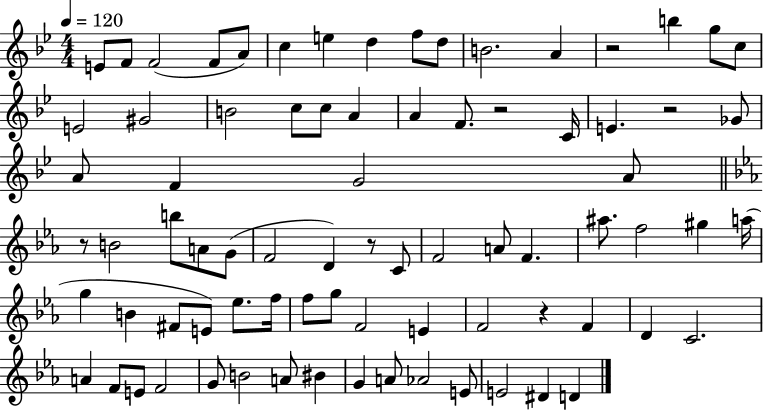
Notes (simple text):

E4/e F4/e F4/h F4/e A4/e C5/q E5/q D5/q F5/e D5/e B4/h. A4/q R/h B5/q G5/e C5/e E4/h G#4/h B4/h C5/e C5/e A4/q A4/q F4/e. R/h C4/s E4/q. R/h Gb4/e A4/e F4/q G4/h A4/e R/e B4/h B5/e A4/e G4/e F4/h D4/q R/e C4/e F4/h A4/e F4/q. A#5/e. F5/h G#5/q A5/s G5/q B4/q F#4/e E4/e Eb5/e. F5/s F5/e G5/e F4/h E4/q F4/h R/q F4/q D4/q C4/h. A4/q F4/e E4/e F4/h G4/e B4/h A4/e B#4/q G4/q A4/e Ab4/h E4/e E4/h D#4/q D4/q